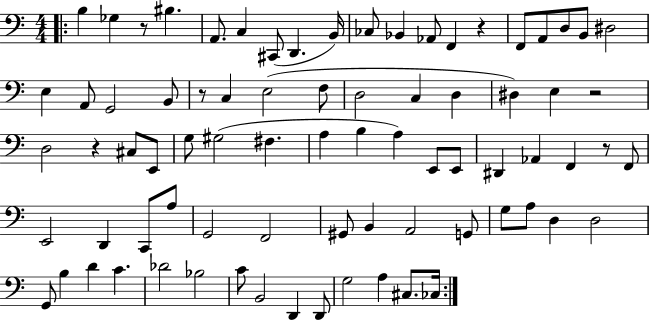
X:1
T:
M:4/4
L:1/8
K:C clef=bass
|: B,2 _G,2 z ^B,3 | A,,3/2 C,2 (^C,, D,,3 B,,/2) | _C, _B,,2 _A,, F,,2 z2 | F,, A,, D, B,, ^D,4 |
E,2 A,, G,,4 B,, | z C,2 (E,4 F, | D,4 C,2 D,2 | ^D,2) E,2 z4 |
D,4 z2 ^C, E,, | G, (^G,4 ^F,3 | A,2 B,2 A,2) E,, E,, | ^D,,2 _A,,2 F,,2 z F,, |
E,,4 D,,2 C,, A, | G,,4 F,,4 | ^G,, B,,2 A,,4 =G,, | G, A, D,2 D,4 |
G,, B,2 D2 C3 | _D4 _B,4 | C B,,4 D,,2 D,, | G,4 A,2 ^C,3/2 _C,/2 :|